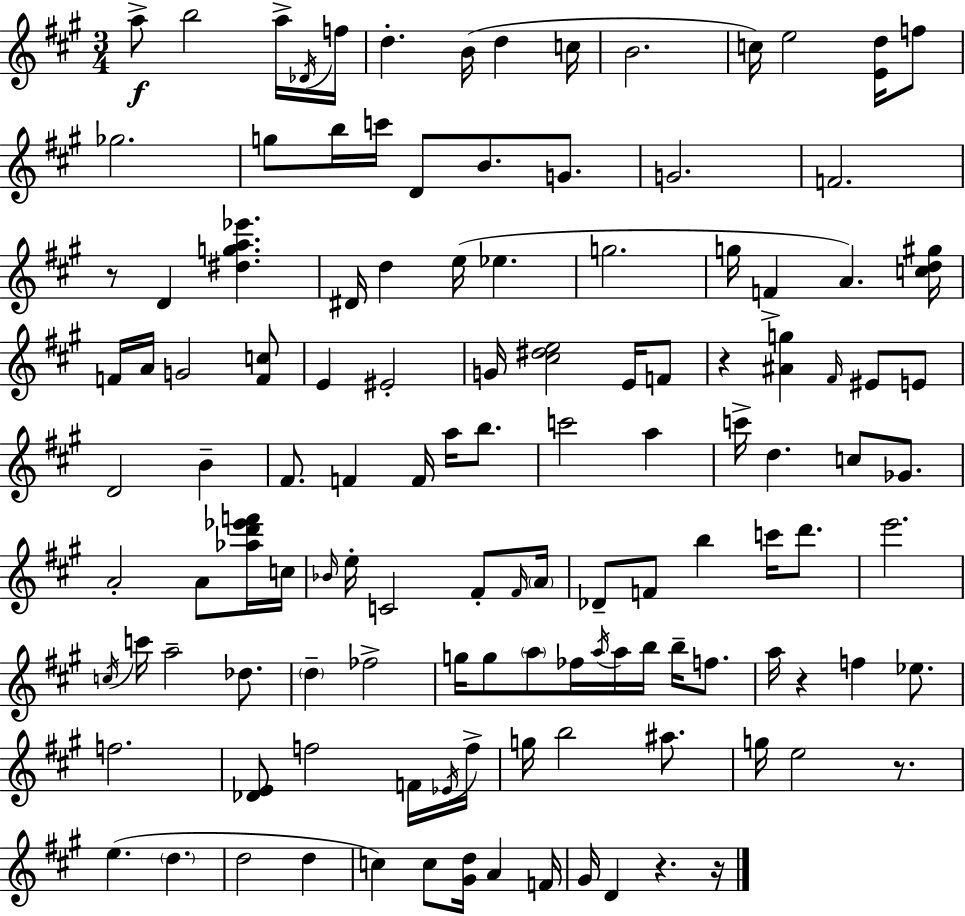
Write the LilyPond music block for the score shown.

{
  \clef treble
  \numericTimeSignature
  \time 3/4
  \key a \major
  a''8->\f b''2 a''16-> \acciaccatura { des'16 } f''16 | d''4.-. b'16( d''4 c''16 | b'2. | c''16) e''2 <e' d''>16 f''8 | \break ges''2. | g''8 b''16 c'''16 d'8 b'8. g'8. | g'2. | f'2. | \break r8 d'4 <dis'' g'' a'' ees'''>4. | dis'16 d''4 e''16( ees''4. | g''2. | g''16 f'4-> a'4.) <c'' d'' gis''>16 | \break f'16 a'16 g'2 <f' c''>8 | e'4 eis'2-. | g'16 <cis'' dis'' e''>2 e'16 f'8 | r4 <ais' g''>4 \grace { fis'16 } eis'8 e'8 | \break d'2 b'4-- | fis'8. f'4 f'16 a''16 b''8. | c'''2 a''4 | c'''16-> d''4. c''8 ges'8. | \break a'2-. a'8 <aes'' d''' ees''' f'''>16 c''16 | \grace { bes'16 } e''16-. c'2 fis'8-. \grace { fis'16 } \parenthesize a'16 | des'8-- f'8 b''4 c'''16 d'''8. | e'''2. | \break \acciaccatura { c''16 } c'''16 a''2-- des''8. | \parenthesize d''4-- fes''2-> | g''16 g''8 \parenthesize a''8 fes''16 \acciaccatura { a''16 } a''16 b''16 b''16-- f''8. | a''16 r4 f''4 ees''8. | \break f''2. | <des' e'>8 f''2 f'16 \acciaccatura { ees'16 } f''16-> | g''16 b''2 ais''8. | g''16 e''2 r8. | \break e''4.( \parenthesize d''4. | d''2 d''4 | c''4) c''8 <gis' d''>16 a'4 f'16 | gis'16 d'4 r4. r16 | \break \bar "|."
}